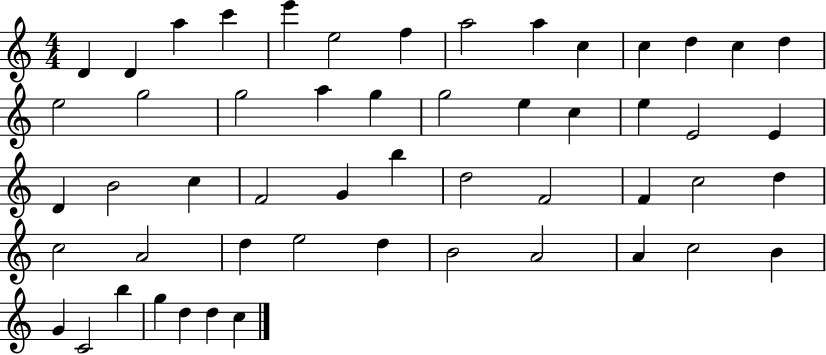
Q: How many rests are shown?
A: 0